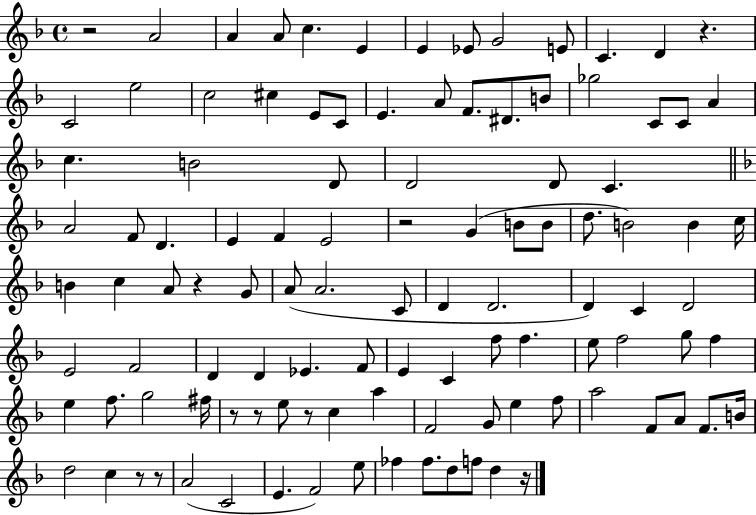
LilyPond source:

{
  \clef treble
  \time 4/4
  \defaultTimeSignature
  \key f \major
  r2 a'2 | a'4 a'8 c''4. e'4 | e'4 ees'8 g'2 e'8 | c'4. d'4 r4. | \break c'2 e''2 | c''2 cis''4 e'8 c'8 | e'4. a'8 f'8. dis'8. b'8 | ges''2 c'8 c'8 a'4 | \break c''4. b'2 d'8 | d'2 d'8 c'4. | \bar "||" \break \key f \major a'2 f'8 d'4. | e'4 f'4 e'2 | r2 g'4( b'8 b'8 | d''8. b'2) b'4 c''16 | \break b'4 c''4 a'8 r4 g'8 | a'8( a'2. c'8 | d'4 d'2. | d'4) c'4 d'2 | \break e'2 f'2 | d'4 d'4 ees'4. f'8 | e'4 c'4 f''8 f''4. | e''8 f''2 g''8 f''4 | \break e''4 f''8. g''2 fis''16 | r8 r8 e''8 r8 c''4 a''4 | f'2 g'8 e''4 f''8 | a''2 f'8 a'8 f'8. b'16 | \break d''2 c''4 r8 r8 | a'2( c'2 | e'4. f'2) e''8 | fes''4 fes''8. d''8 f''8 d''4 r16 | \break \bar "|."
}